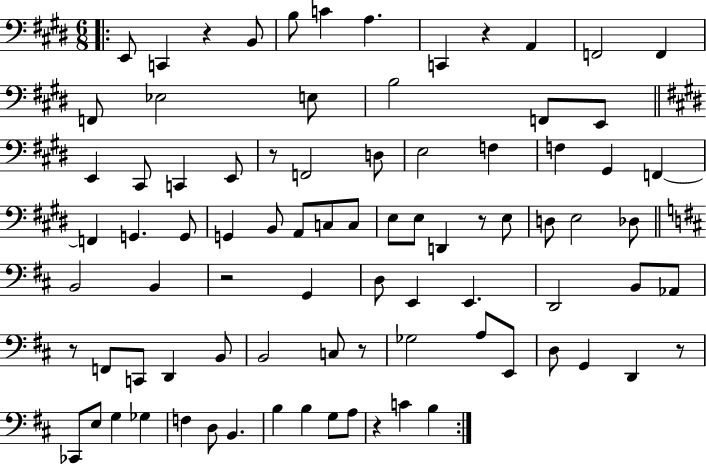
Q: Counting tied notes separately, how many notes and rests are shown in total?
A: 85